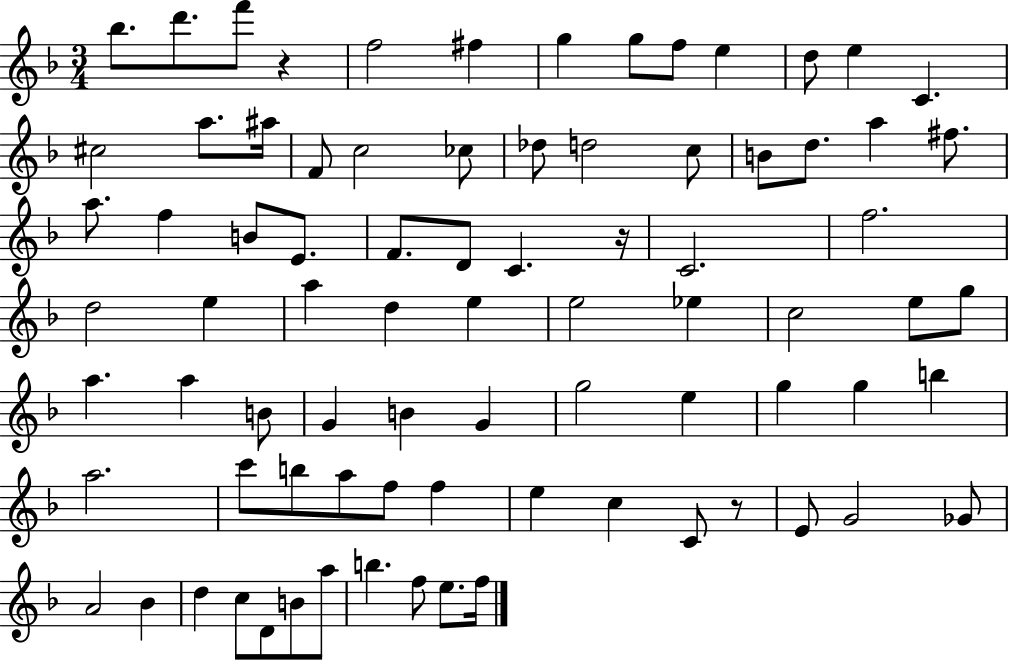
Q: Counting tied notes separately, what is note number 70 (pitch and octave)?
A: D5